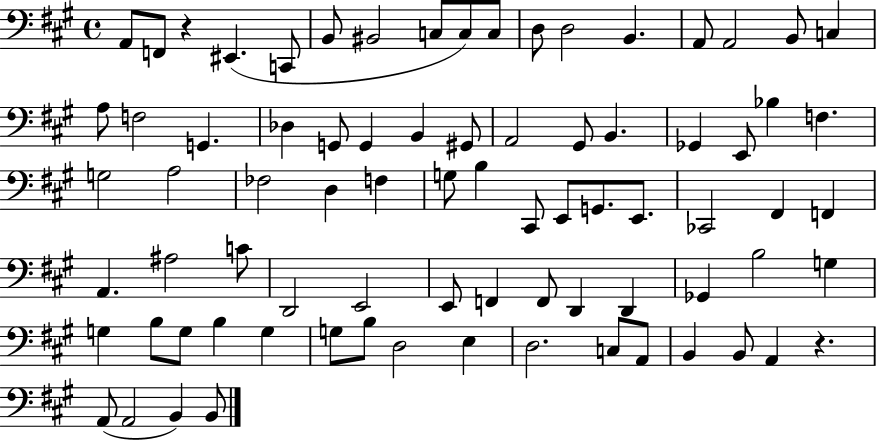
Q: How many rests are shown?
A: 2